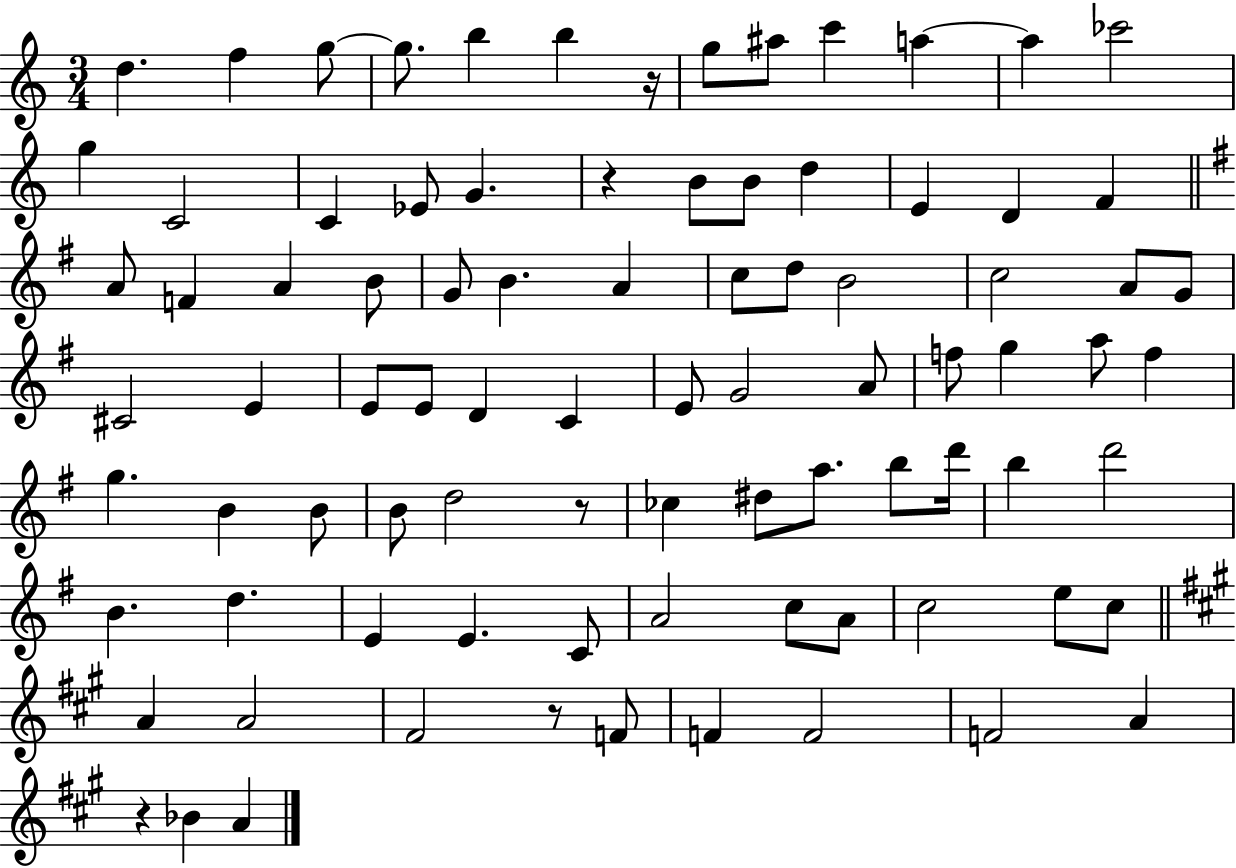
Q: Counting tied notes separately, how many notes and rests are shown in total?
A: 87